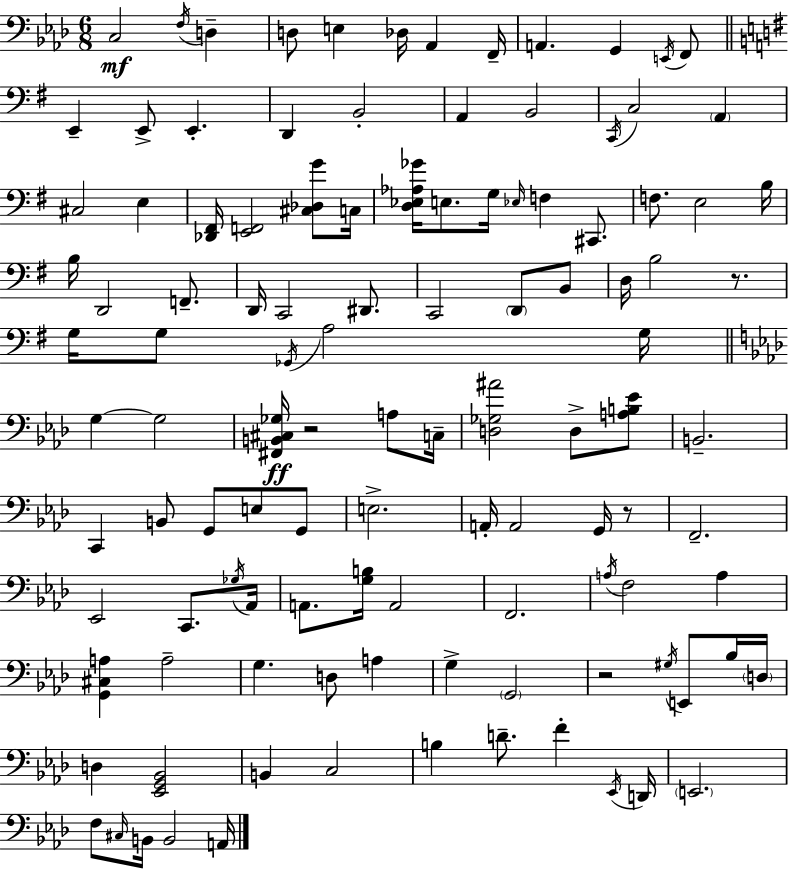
X:1
T:
M:6/8
L:1/8
K:Fm clef=bass
!mf!C,4 {/F,/2} !tenuto!=D,2 | =D, =E,2 _D,/2 A,,2 !tenuto!F,,/2 | =A,,3 G,,2 {/=E,,/2} F,, ||
K:G clef=bass
!tenuto!E,,2 !accent!E,, .E,,3 | D,,2 .B,,4 | A,,2 B,,4 | {/C,,/2} C,4 A,,2 |
^C,4 E,2 | [_D,,F,,]/2 [E,,=F,,]4 [^C,_D,G] =C,/2 | [D,_E,_A,_G]/2 =E,3/2 =G,/2 {_E,/2} =F,2 ^C,,3/2 | =F,3/2 E,4 B,/2 |
B,/2 D,,4 !tenuto!=F,,3/2 | D,,/2 C,,4 ^D,,3/2 | C,,4 D,, B,, | D,/2 B,4 z3/2 |
G,/2 G, {/_G,,/2} A,4 =G,/2 ||
K:Ab clef=bass
G,2- G,4 | !ff![^F,,=B,,^C,_G,]/2 z4 =A, !tenuto!=C,/2 | [=D,_G,^A]4 !accent!=D, [=A,=B,E] | !tenuto!=B,,6 |
C,,2 =B,, G,, =E, G,, | !accent!=E,6 | .=A,,/2 =A,,4 G,,/2 z | !tenuto!F,,6 |
E,,4 C,,3/2 {/_G,/2} A,,/2 | =A,,3/2 [G,=B,]/2 =A,,4 | F,,6 | {/=A,/2} F,4 =A,2 |
[G,,^C,=A,]2 !tenuto!=A,4 | G,3 =D, =A,2 | !accent!G,2 G,,4 | z4 {/^G,/2} =E,, B,/2 =D,/2 |
=D,2 [E,,G,,B,,]4 | =B,,2 C,4 | =B,2 !tenuto!=D3/2 .F2 {/E,,/2} =D,,/2 | =E,,6 |
F, {^C,/2} =B,,/2 =B,,4 =A,,/2 |]